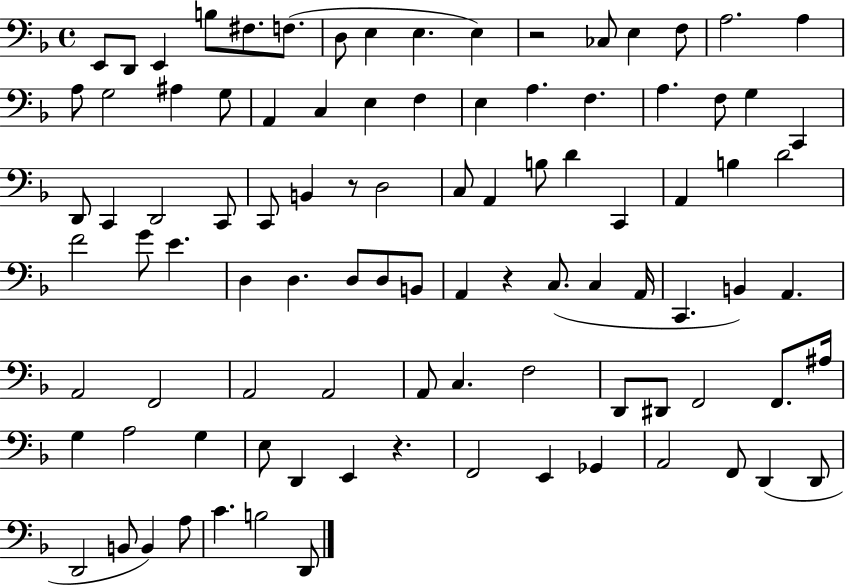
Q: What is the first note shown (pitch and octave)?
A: E2